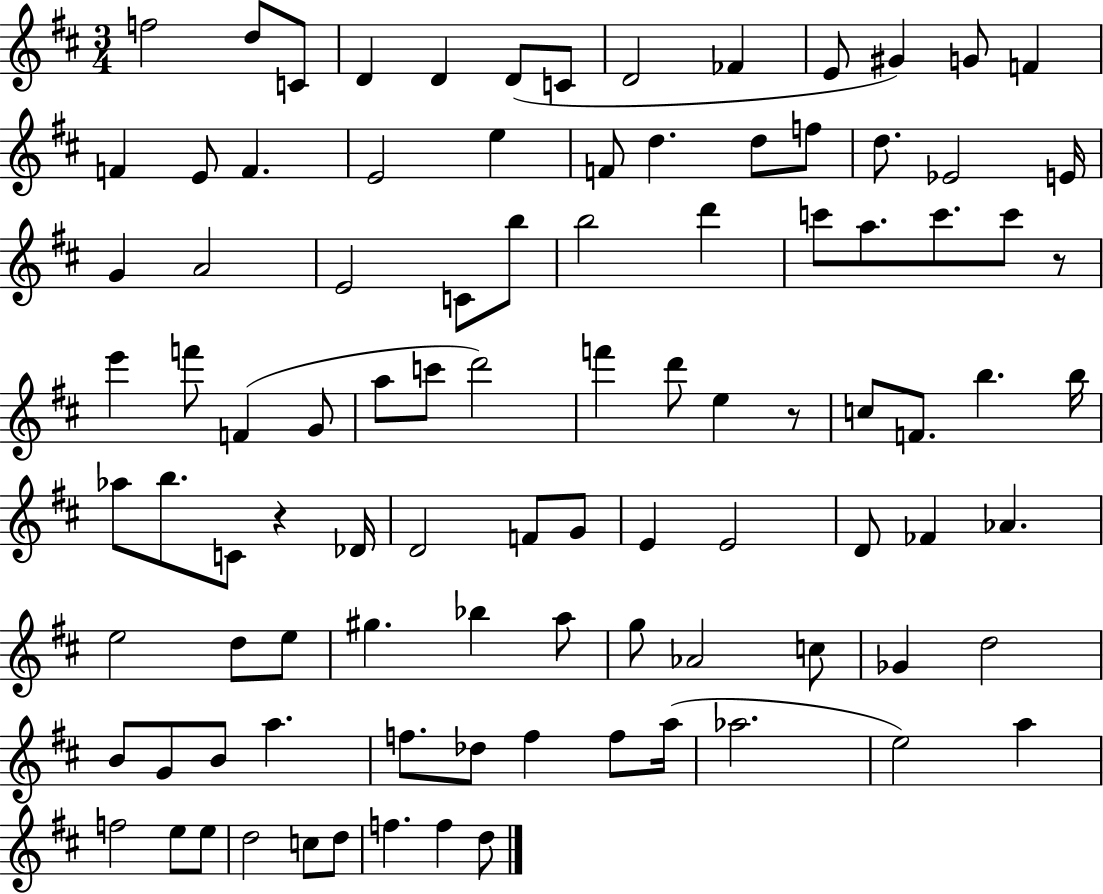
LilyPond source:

{
  \clef treble
  \numericTimeSignature
  \time 3/4
  \key d \major
  f''2 d''8 c'8 | d'4 d'4 d'8( c'8 | d'2 fes'4 | e'8 gis'4) g'8 f'4 | \break f'4 e'8 f'4. | e'2 e''4 | f'8 d''4. d''8 f''8 | d''8. ees'2 e'16 | \break g'4 a'2 | e'2 c'8 b''8 | b''2 d'''4 | c'''8 a''8. c'''8. c'''8 r8 | \break e'''4 f'''8 f'4( g'8 | a''8 c'''8 d'''2) | f'''4 d'''8 e''4 r8 | c''8 f'8. b''4. b''16 | \break aes''8 b''8. c'8 r4 des'16 | d'2 f'8 g'8 | e'4 e'2 | d'8 fes'4 aes'4. | \break e''2 d''8 e''8 | gis''4. bes''4 a''8 | g''8 aes'2 c''8 | ges'4 d''2 | \break b'8 g'8 b'8 a''4. | f''8. des''8 f''4 f''8 a''16( | aes''2. | e''2) a''4 | \break f''2 e''8 e''8 | d''2 c''8 d''8 | f''4. f''4 d''8 | \bar "|."
}